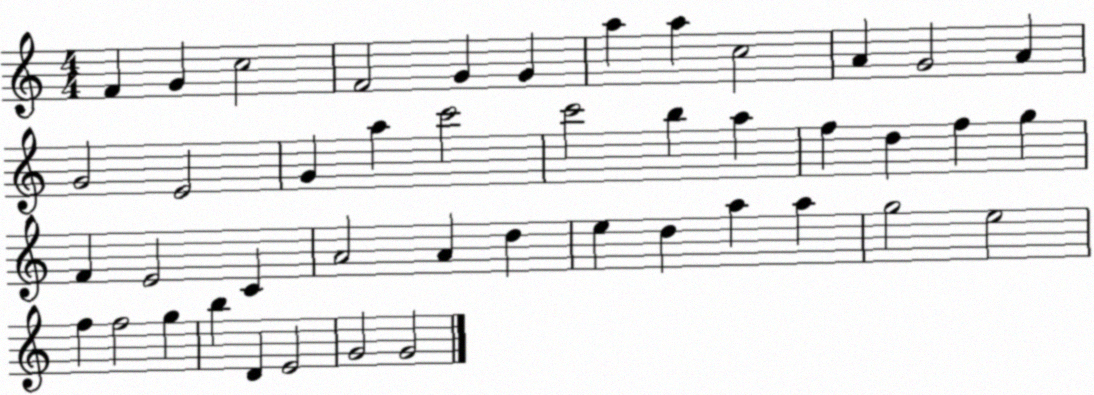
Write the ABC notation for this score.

X:1
T:
M:4/4
L:1/8
K:C
F2 G2 c4 | F4 G2 G2 | a2 a2 c4 | A2 G4 A2 |
G4 E4 | G2 a2 c'4 | c'4 b2 a2 | f2 d2 f2 g2 |
F2 E4 C2 | A4 A2 d2 | e2 d2 a2 a2 | g4 e4 |
f2 f4 g2 | b2 D2 E4 | G4 G4 |]